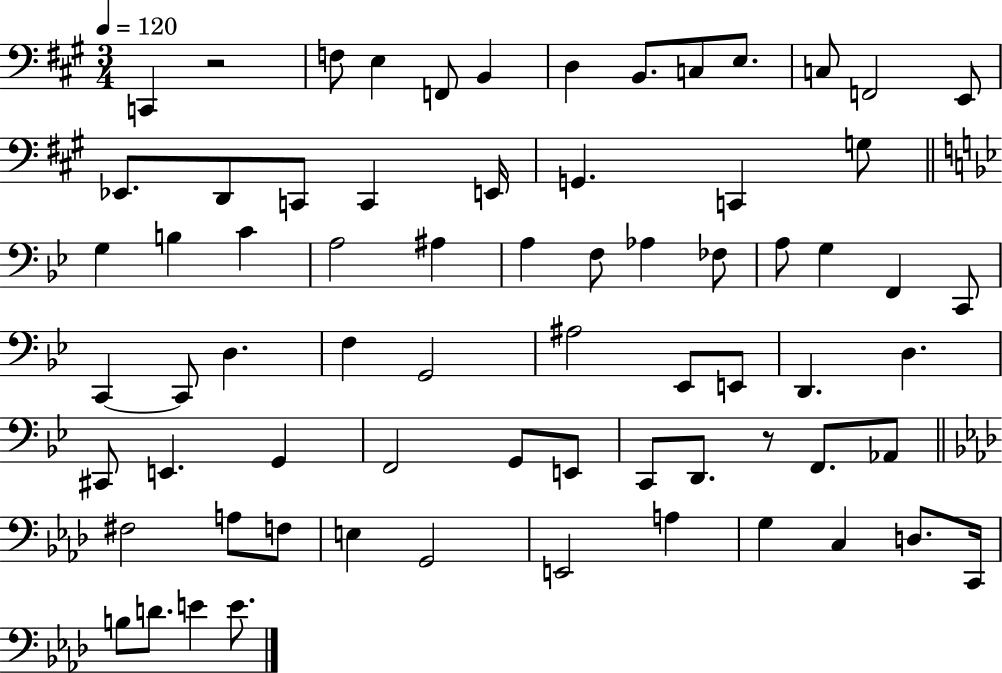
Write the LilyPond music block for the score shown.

{
  \clef bass
  \numericTimeSignature
  \time 3/4
  \key a \major
  \tempo 4 = 120
  c,4 r2 | f8 e4 f,8 b,4 | d4 b,8. c8 e8. | c8 f,2 e,8 | \break ees,8. d,8 c,8 c,4 e,16 | g,4. c,4 g8 | \bar "||" \break \key bes \major g4 b4 c'4 | a2 ais4 | a4 f8 aes4 fes8 | a8 g4 f,4 c,8 | \break c,4~ c,8 d4. | f4 g,2 | ais2 ees,8 e,8 | d,4. d4. | \break cis,8 e,4. g,4 | f,2 g,8 e,8 | c,8 d,8. r8 f,8. aes,8 | \bar "||" \break \key aes \major fis2 a8 f8 | e4 g,2 | e,2 a4 | g4 c4 d8. c,16 | \break b8 d'8. e'4 e'8. | \bar "|."
}